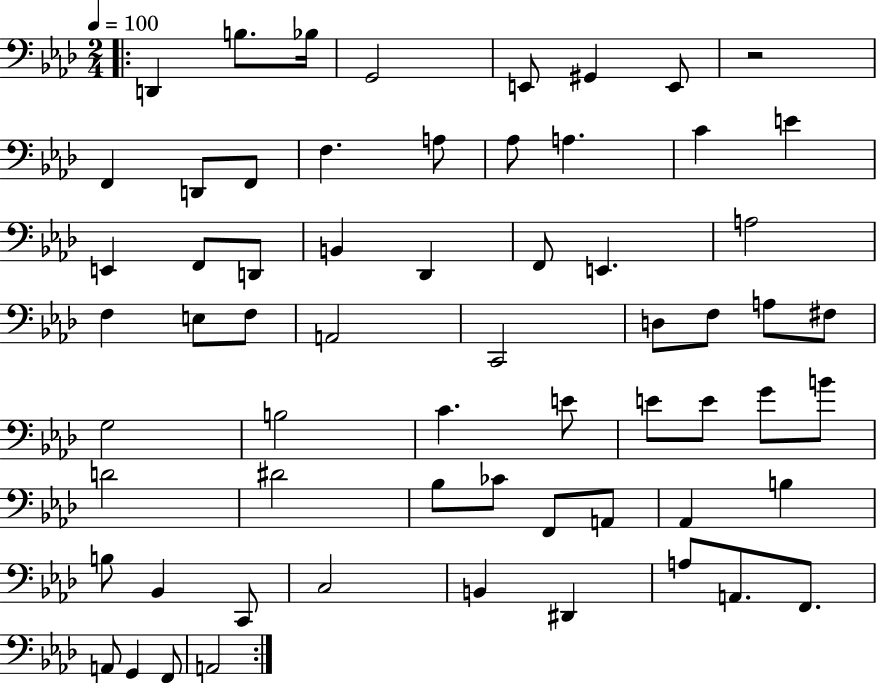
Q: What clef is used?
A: bass